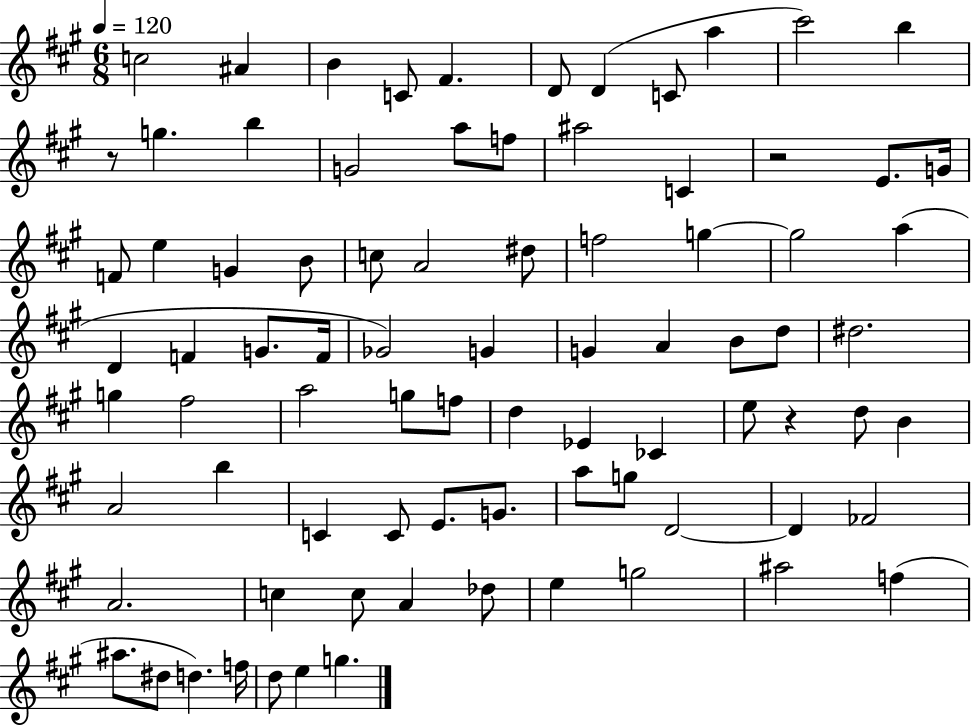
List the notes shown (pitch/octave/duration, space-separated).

C5/h A#4/q B4/q C4/e F#4/q. D4/e D4/q C4/e A5/q C#6/h B5/q R/e G5/q. B5/q G4/h A5/e F5/e A#5/h C4/q R/h E4/e. G4/s F4/e E5/q G4/q B4/e C5/e A4/h D#5/e F5/h G5/q G5/h A5/q D4/q F4/q G4/e. F4/s Gb4/h G4/q G4/q A4/q B4/e D5/e D#5/h. G5/q F#5/h A5/h G5/e F5/e D5/q Eb4/q Cb4/q E5/e R/q D5/e B4/q A4/h B5/q C4/q C4/e E4/e. G4/e. A5/e G5/e D4/h D4/q Fb4/h A4/h. C5/q C5/e A4/q Db5/e E5/q G5/h A#5/h F5/q A#5/e. D#5/e D5/q. F5/s D5/e E5/q G5/q.